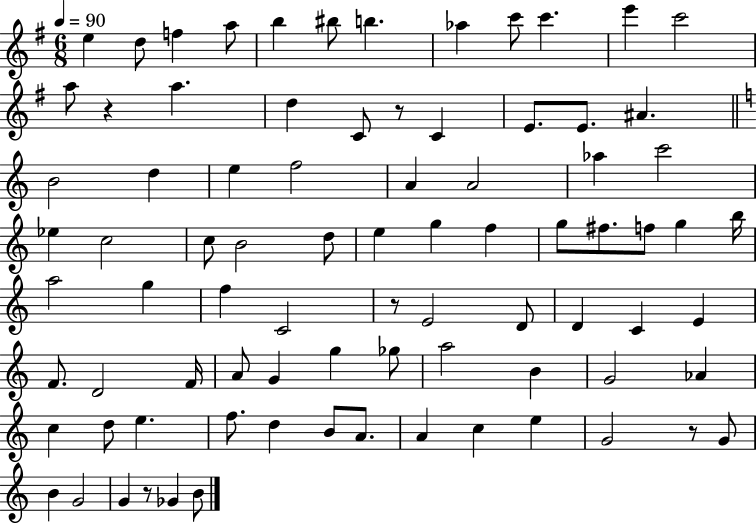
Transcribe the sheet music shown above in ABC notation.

X:1
T:
M:6/8
L:1/8
Q:1/4=90
K:G
e2 d =f2 a | b2 ^b =b3 | _a2 c' c'3 | e'2 c'4 |
a z2 a3 | d2 C z C2 | E3/2 E3/2 ^A3 ||
K:Am
B4 d2 | e2 f4 | A2 A4 | _a2 c'4 |
_e2 c4 | c B4 d | e2 g2 f2 | g ^f3/2 =f g2 b/2 |
a4 g2 | f2 C4 | z E4 D | D2 C2 E2 |
F3/2 D4 F/2 | A G2 g2 _g | a4 B2 | G4 _A2 |
c2 d e3 | f3/2 d2 B A3/2 | A2 c2 e2 | G4 z G |
B2 G4 | G2 z _G2 B |]